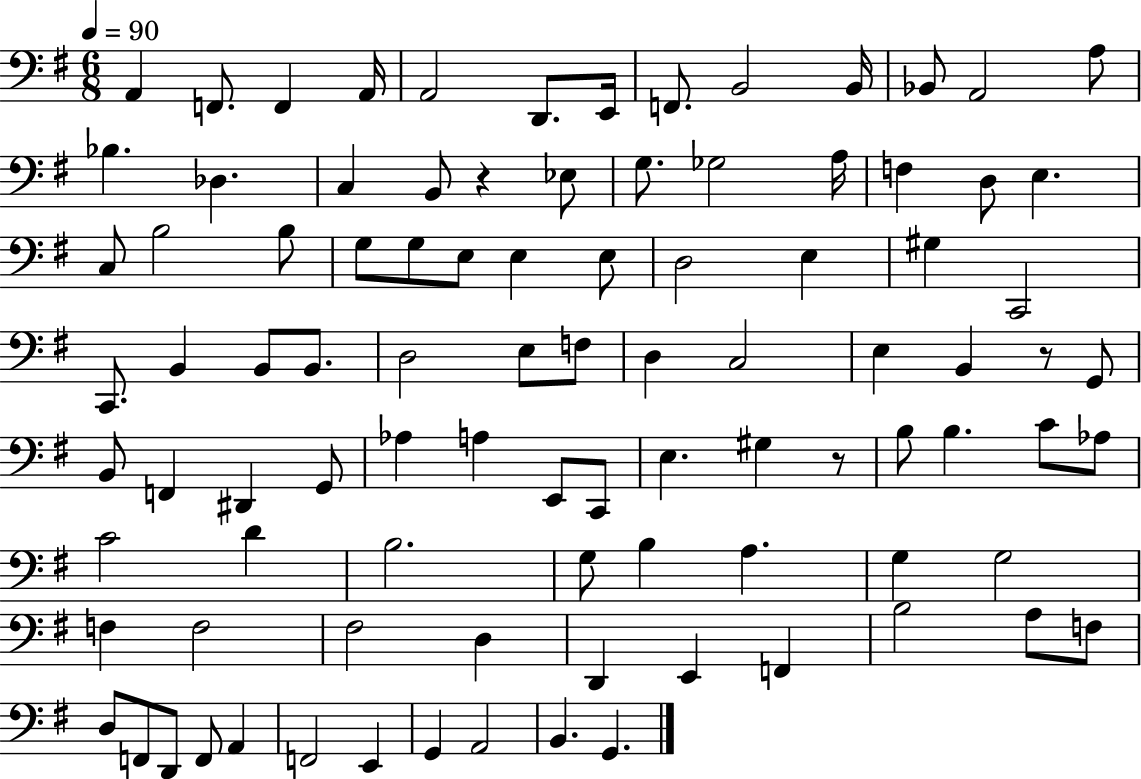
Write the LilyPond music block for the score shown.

{
  \clef bass
  \numericTimeSignature
  \time 6/8
  \key g \major
  \tempo 4 = 90
  a,4 f,8. f,4 a,16 | a,2 d,8. e,16 | f,8. b,2 b,16 | bes,8 a,2 a8 | \break bes4. des4. | c4 b,8 r4 ees8 | g8. ges2 a16 | f4 d8 e4. | \break c8 b2 b8 | g8 g8 e8 e4 e8 | d2 e4 | gis4 c,2 | \break c,8. b,4 b,8 b,8. | d2 e8 f8 | d4 c2 | e4 b,4 r8 g,8 | \break b,8 f,4 dis,4 g,8 | aes4 a4 e,8 c,8 | e4. gis4 r8 | b8 b4. c'8 aes8 | \break c'2 d'4 | b2. | g8 b4 a4. | g4 g2 | \break f4 f2 | fis2 d4 | d,4 e,4 f,4 | b2 a8 f8 | \break d8 f,8 d,8 f,8 a,4 | f,2 e,4 | g,4 a,2 | b,4. g,4. | \break \bar "|."
}